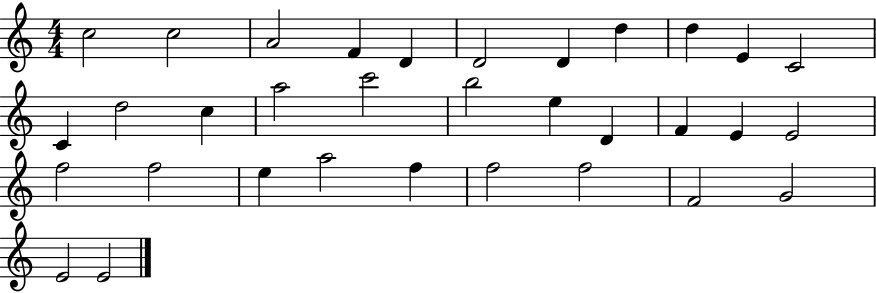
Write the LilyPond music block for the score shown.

{
  \clef treble
  \numericTimeSignature
  \time 4/4
  \key c \major
  c''2 c''2 | a'2 f'4 d'4 | d'2 d'4 d''4 | d''4 e'4 c'2 | \break c'4 d''2 c''4 | a''2 c'''2 | b''2 e''4 d'4 | f'4 e'4 e'2 | \break f''2 f''2 | e''4 a''2 f''4 | f''2 f''2 | f'2 g'2 | \break e'2 e'2 | \bar "|."
}